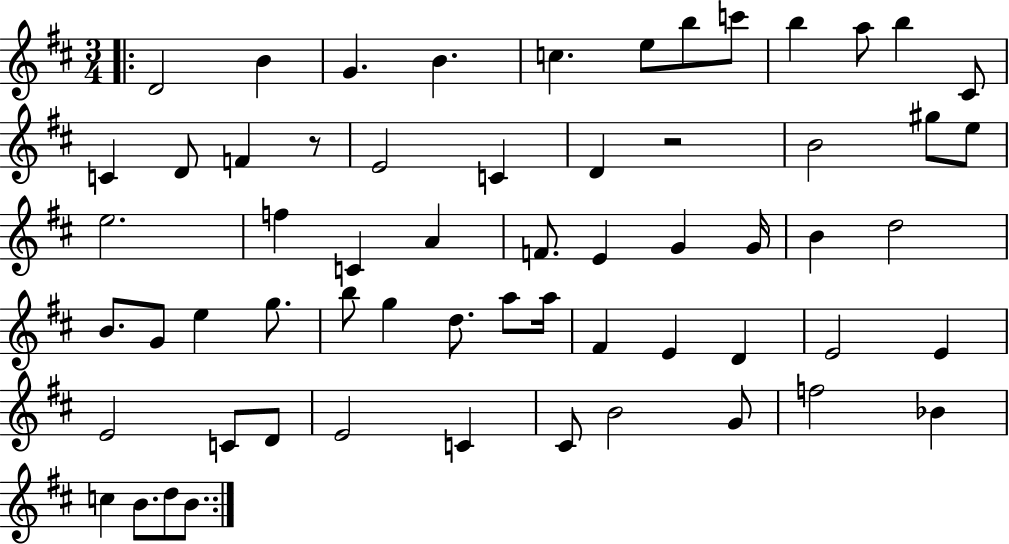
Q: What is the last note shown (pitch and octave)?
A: B4